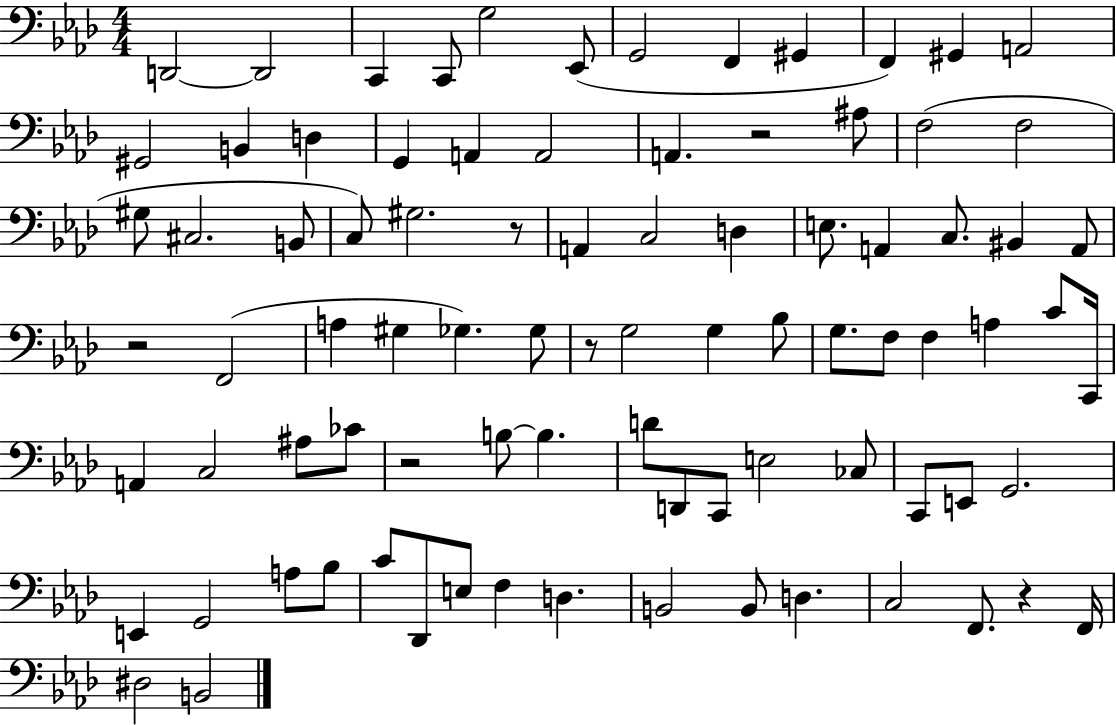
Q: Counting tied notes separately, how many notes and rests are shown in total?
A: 86